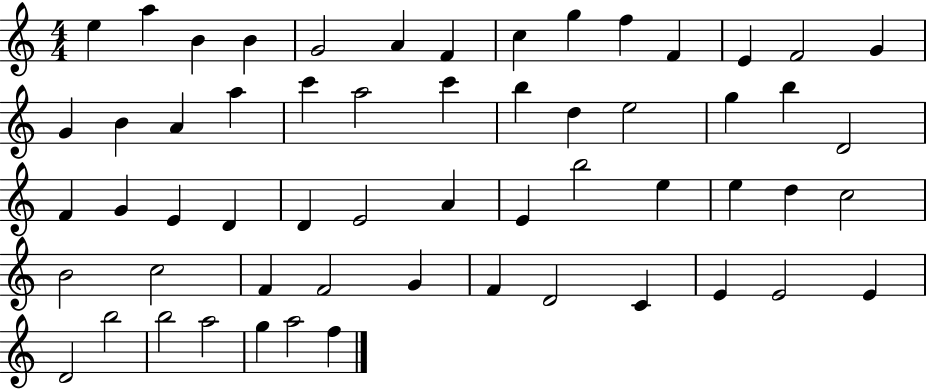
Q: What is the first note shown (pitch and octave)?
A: E5